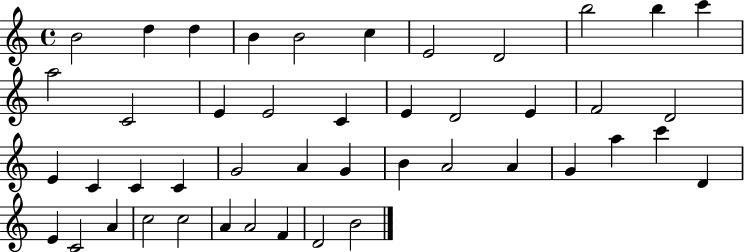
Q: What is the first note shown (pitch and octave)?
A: B4